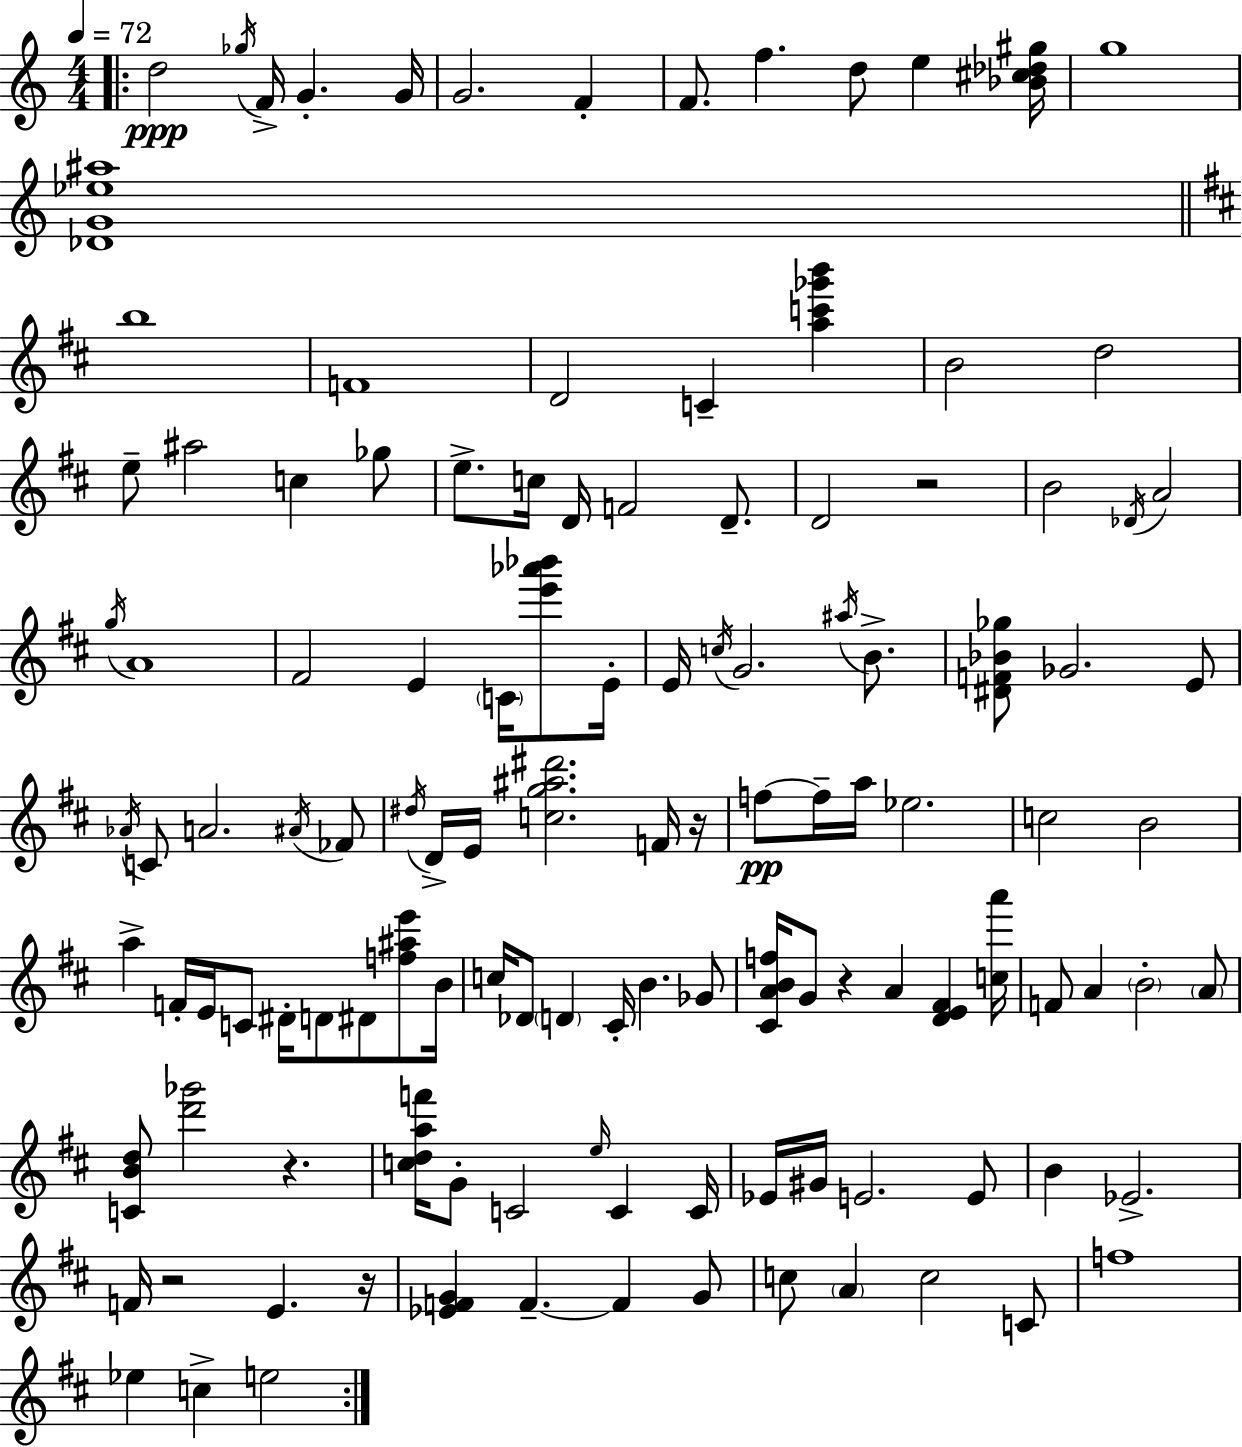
{
  \clef treble
  \numericTimeSignature
  \time 4/4
  \key a \minor
  \tempo 4 = 72
  \repeat volta 2 { \bar ".|:" d''2\ppp \acciaccatura { ges''16 } f'16-> g'4.-. g'16 | g'2. f'4-. | f'8. f''4. d''8 e''4 <bes' cis'' des'' gis''>16 | g''1 | \break <des' g' ees'' ais''>1 | \bar "||" \break \key d \major b''1 | f'1 | d'2 c'4-- <a'' c''' ges''' b'''>4 | b'2 d''2 | \break e''8-- ais''2 c''4 ges''8 | e''8.-> c''16 d'16 f'2 d'8.-- | d'2 r2 | b'2 \acciaccatura { des'16 } a'2 | \break \acciaccatura { g''16 } a'1 | fis'2 e'4 \parenthesize c'16 <e''' aes''' bes'''>8 e'16-. | e'16 \acciaccatura { c''16 } g'2. \acciaccatura { ais''16 } b'8.-> | <dis' f' bes' ges''>8 ges'2. e'8 | \break \acciaccatura { aes'16 } c'8 a'2. \acciaccatura { ais'16 } fes'8 | \acciaccatura { dis''16 } d'16-> e'16 <c'' g'' ais'' dis'''>2. f'16 r16 | f''8~\pp f''16-- a''16 ees''2. | c''2 b'2 | \break a''4-> f'16-. e'16 c'8 dis'16-. d'8 dis'8 <f'' ais'' e'''>8 b'16 | c''16 des'8 \parenthesize d'4 cis'16-. b'4. ges'8 | <cis' a' b' f''>16 g'8 r4 a'4 <d' e' fis'>4 <c'' a'''>16 | f'8 a'4 \parenthesize b'2-. \parenthesize a'8 | \break <c' b' d''>8 <d''' ges'''>2 r4. | <c'' d'' a'' f'''>16 g'8-. c'2 \grace { e''16 } c'4 c'16 | ees'16 gis'16 e'2. e'8 | b'4 ees'2.-> | \break f'16 r2 e'4. r16 | <ees' f' g'>4 f'4.--~ f'4 g'8 | c''8 \parenthesize a'4 c''2 c'8 | f''1 | \break ees''4 c''4-> e''2 | }
}